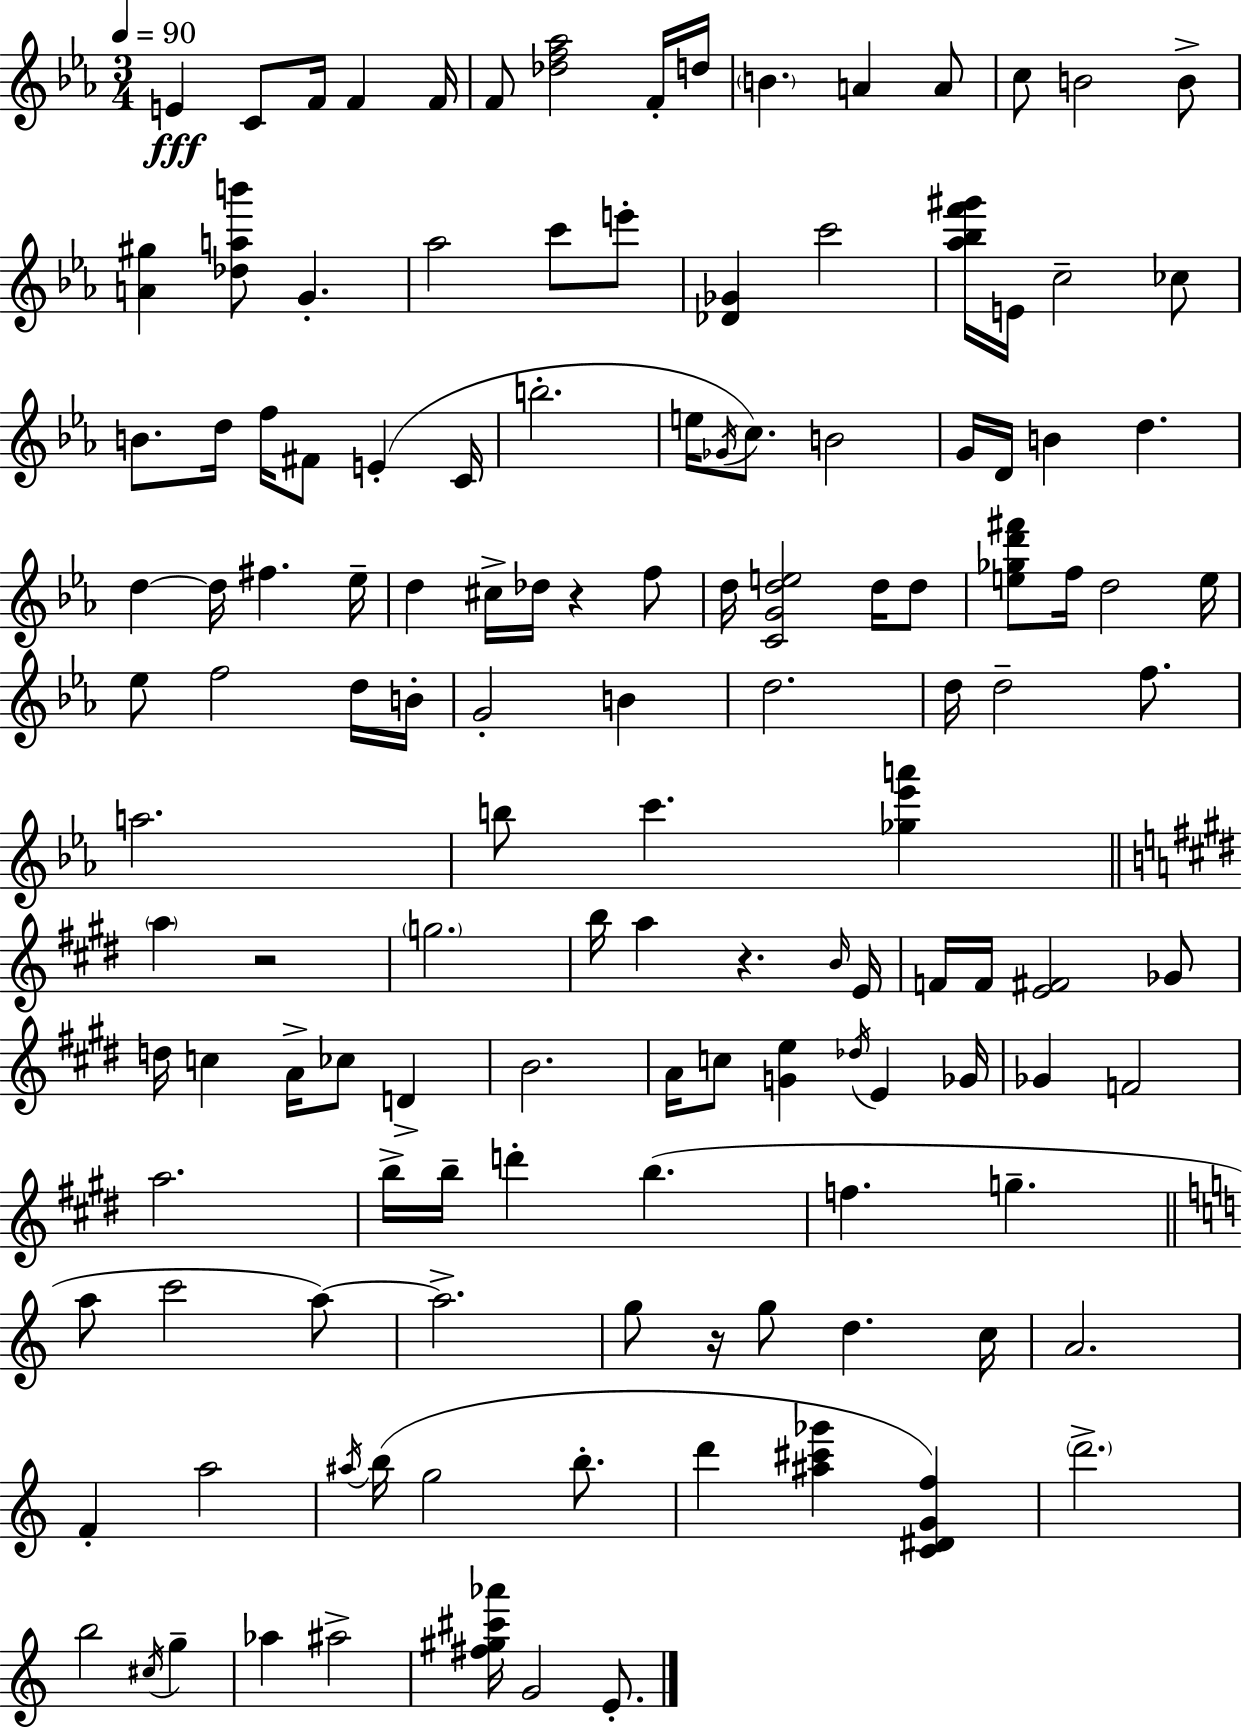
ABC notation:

X:1
T:
M:3/4
L:1/8
Q:1/4=90
K:Cm
!fff!=E2 C F/2 F2 F/2 | F [_dfa]4 .F/2 =d/2 | =B3 =A2 =A | c =B4 !accent!=B |
[=A^g]2 [_d=a=b'] .=G3 | a4 c' .=e' | [_D_G]2 c'4 | [abf'^g']/2 =E/2 !tenuto!c4 _c |
=B3/2 d/2 f/2 ^F (.=E2 C/2 | .=b6 | =e/2 {/_G/2} c3/2) =B4 | G/2 D/2 =B2 d3 |
d2- d/2 ^f3 !tenuto!e/2 | d2 !accent!^c/2 _d/2 z2 f | d/2 [CGd=e]4 d/2 d | [=e_gd'^f'] =f/2 d4 =e/2 |
e f4 d/2 .=B/2 | .G4 =B2 | d6 | d/2 !tenuto!d4 f3/2 |
=a6 | =b c'3 [_ge'=a']2 ||
K:E
a2 z4 | =g6 | b/2 a2 z3 {B/2} E/2 | =F/2 =F/2 [E^F]4 _G |
=d/2 =c2 !accent!A/2 _c !accent!=D2 | B6 | A/2 =c [=Ge]2 {/_d/2} E2 _G/2 | _G2 =F4 |
a6 | !accent!b/2 !tenuto!b/2 .=d'2 (b3 | =f3 !tenuto!=g3 ||
K:C
a c'4 a-) | !accent!a6 | g z/2 g d3 c/2 | A6 |
.F2 a4 | {/^a/2} (b/2 g4 .b3/2 | d'2 [^a^c'_g']2 [=C^D=Gf]2) | !accent!d'6 |
b4 {/^c/2} !tenuto!g2 | _a2 !accent!^a4 | [^f^g^c'_a']/2 =G4 .E3/2 |]